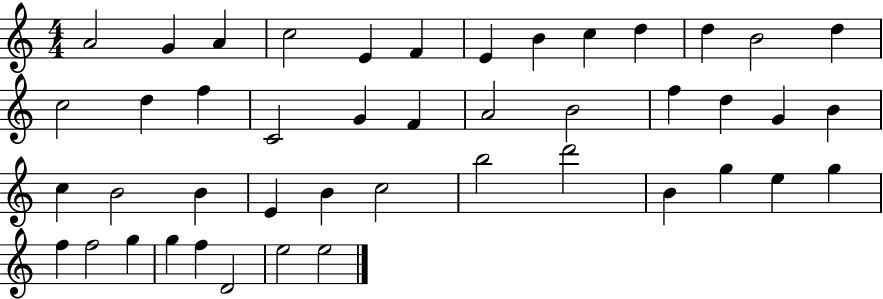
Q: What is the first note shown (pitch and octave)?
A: A4